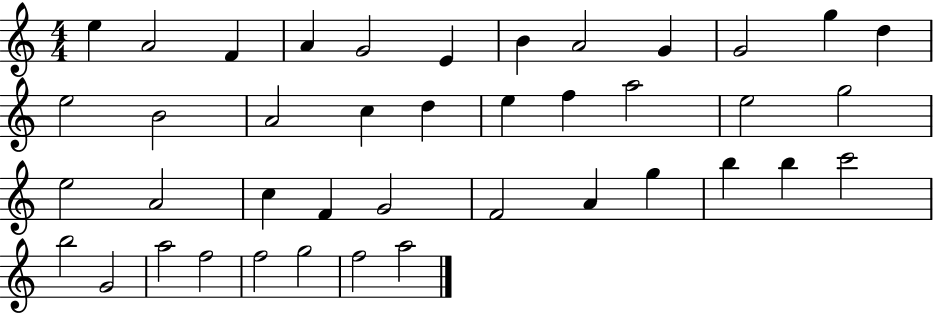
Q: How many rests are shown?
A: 0